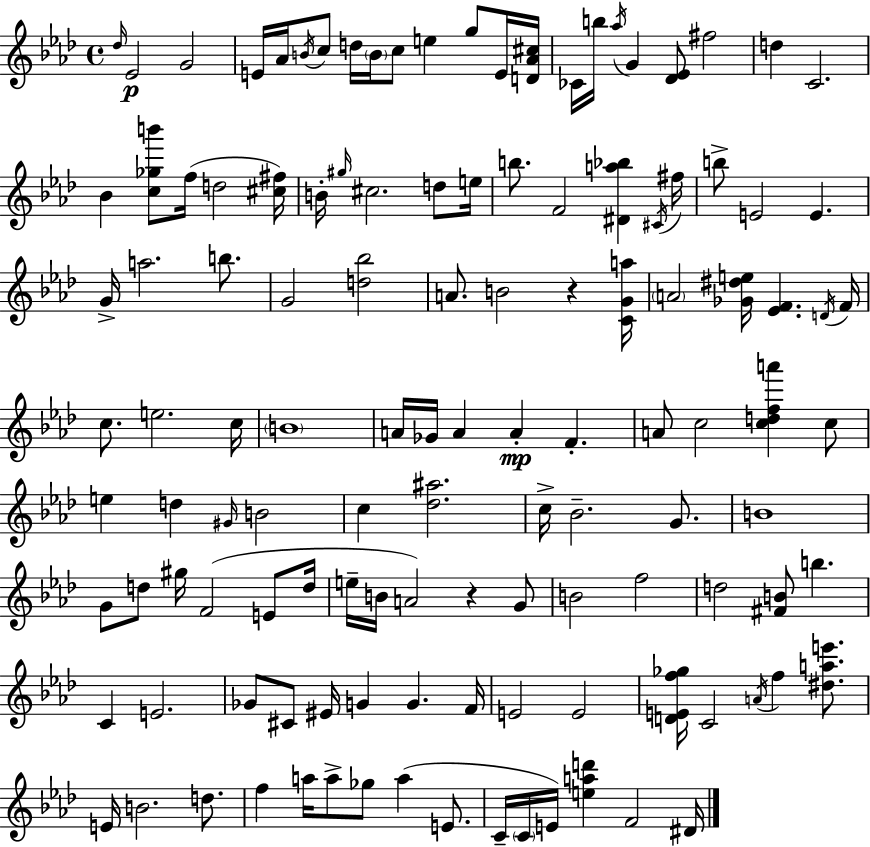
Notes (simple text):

{Db5/s} Eb4/h G4/h E4/s Ab4/s {B4/s} C5/e D5/s B4/s C5/e E5/q G5/e E4/s [D4,Ab4,C#5]/s Cb4/s B5/s {Ab5/s} G4/q [Db4,Eb4]/e F#5/h D5/q C4/h. Bb4/q [C5,Gb5,B6]/e F5/s D5/h [C#5,F#5]/s B4/s {G#5/s} C#5/h. D5/e E5/s B5/e. F4/h [D#4,A5,Bb5]/q {C#4/s} F#5/s B5/e E4/h E4/q. G4/s A5/h. B5/e. G4/h [D5,Bb5]/h A4/e. B4/h R/q [C4,G4,A5]/s A4/h [Gb4,D#5,E5]/s [Eb4,F4]/q. {D4/s} F4/s C5/e. E5/h. C5/s B4/w A4/s Gb4/s A4/q A4/q F4/q. A4/e C5/h [C5,D5,F5,A6]/q C5/e E5/q D5/q {G#4/s} B4/h C5/q [Db5,A#5]/h. C5/s Bb4/h. G4/e. B4/w G4/e D5/e G#5/s F4/h E4/e D5/s E5/s B4/s A4/h R/q G4/e B4/h F5/h D5/h [F#4,B4]/e B5/q. C4/q E4/h. Gb4/e C#4/e E#4/s G4/q G4/q. F4/s E4/h E4/h [D4,E4,F5,Gb5]/s C4/h {A4/s} F5/q [D#5,A5,E6]/e. E4/s B4/h. D5/e. F5/q A5/s A5/e Gb5/e A5/q E4/e. C4/s C4/s E4/s [E5,A5,D6]/q F4/h D#4/s